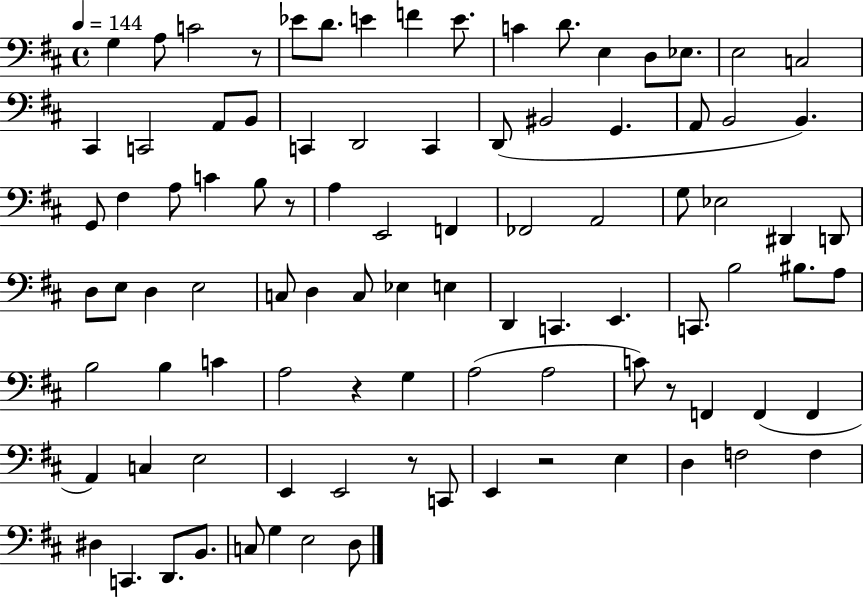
X:1
T:
M:C
L:1/8
Q:1/4=144
K:D clef=bass
G,2 A, =C4 z | _E D3/2 =E2 =F2 =E3/2 | =C2 D3/2 E,2 D, _E,3/2 | E,4 =C,4 |
C,,2 =C,,4 A,, B,, | =C,,2 D,,4 =C,,2 | (D,, ^B,,4 G,,3 | A,, B,,4 B,,3) |
G,, F,2 A, =C2 B, z | A,2 E,,4 =F,,2 | _F,,4 A,,4 | G, _E,4 ^D,,2 =D,, |
D, E, D,2 E,4 | =C, D,2 =C, _E,2 =E,2 | D,,2 =C,,3 E,,3 | =C,,3/2 B,4 ^B,3/2 A, |
B,4 B,2 =C2 | A,4 z2 G,2 | (A,4 A,4 | =C) z =F,,2 (=F,,2 =F,,2 |
A,,2) =C,2 E,4 | E,,2 E,,4 z =C,, | E,,2 z4 E,2 | D,2 =F,4 =F,2 |
^D,2 =C,,3 =D,,3/2 B,,3/2 | =C, G,2 E,4 D, |]